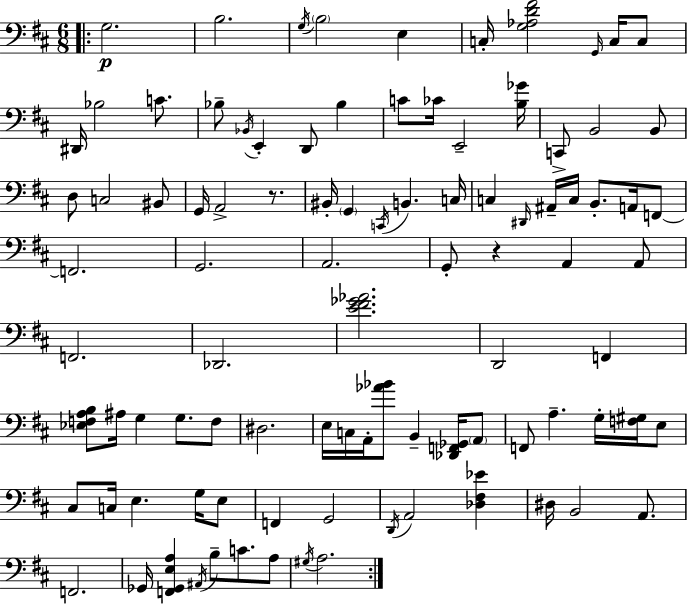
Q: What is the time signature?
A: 6/8